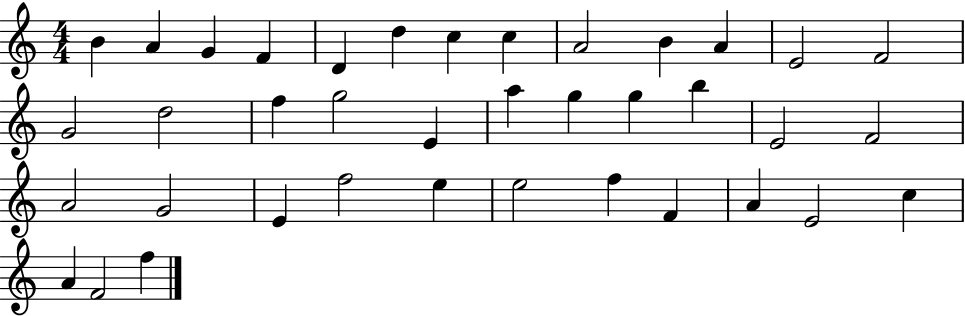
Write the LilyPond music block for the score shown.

{
  \clef treble
  \numericTimeSignature
  \time 4/4
  \key c \major
  b'4 a'4 g'4 f'4 | d'4 d''4 c''4 c''4 | a'2 b'4 a'4 | e'2 f'2 | \break g'2 d''2 | f''4 g''2 e'4 | a''4 g''4 g''4 b''4 | e'2 f'2 | \break a'2 g'2 | e'4 f''2 e''4 | e''2 f''4 f'4 | a'4 e'2 c''4 | \break a'4 f'2 f''4 | \bar "|."
}